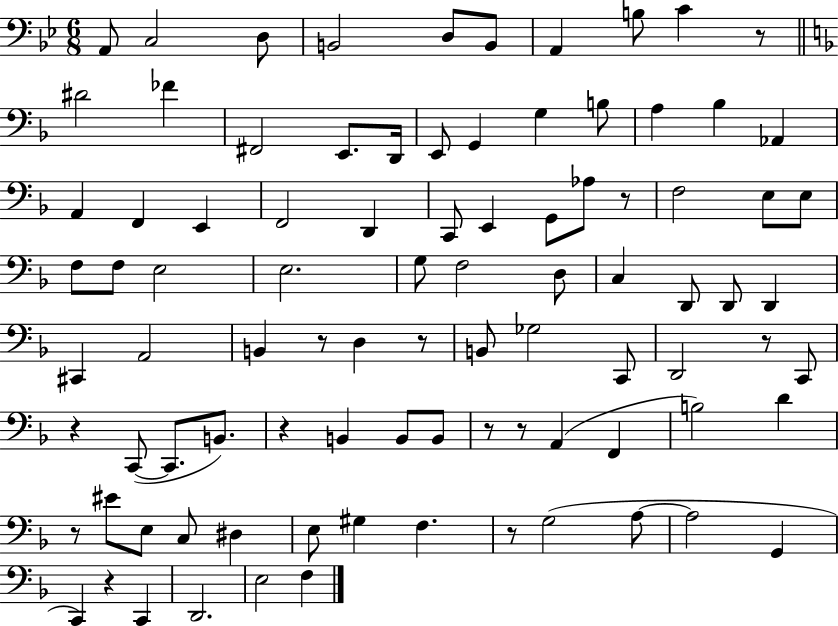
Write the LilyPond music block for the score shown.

{
  \clef bass
  \numericTimeSignature
  \time 6/8
  \key bes \major
  a,8 c2 d8 | b,2 d8 b,8 | a,4 b8 c'4 r8 | \bar "||" \break \key f \major dis'2 fes'4 | fis,2 e,8. d,16 | e,8 g,4 g4 b8 | a4 bes4 aes,4 | \break a,4 f,4 e,4 | f,2 d,4 | c,8 e,4 g,8 aes8 r8 | f2 e8 e8 | \break f8 f8 e2 | e2. | g8 f2 d8 | c4 d,8 d,8 d,4 | \break cis,4 a,2 | b,4 r8 d4 r8 | b,8 ges2 c,8 | d,2 r8 c,8 | \break r4 c,8~( c,8. b,8.) | r4 b,4 b,8 b,8 | r8 r8 a,4( f,4 | b2) d'4 | \break r8 eis'8 e8 c8 dis4 | e8 gis4 f4. | r8 g2( a8~ | a2 g,4 | \break c,4) r4 c,4 | d,2. | e2 f4 | \bar "|."
}